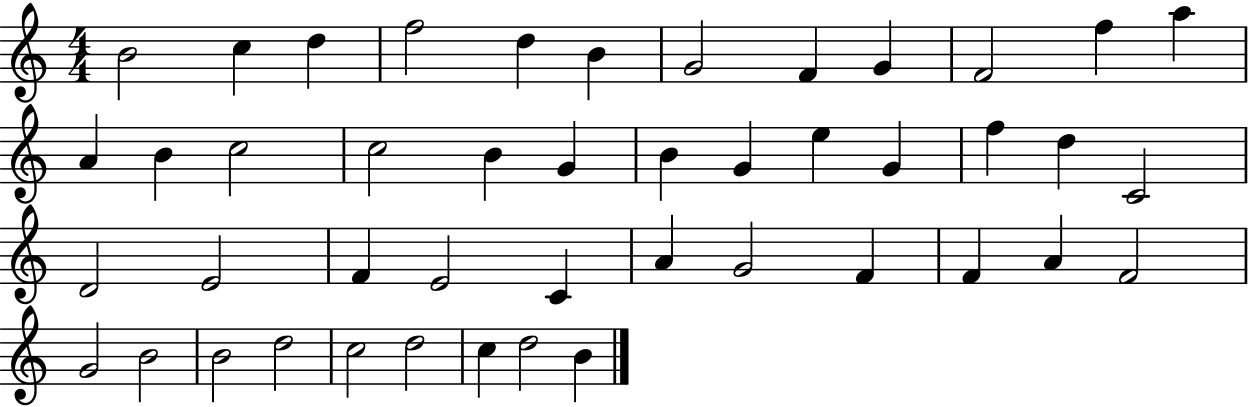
X:1
T:
M:4/4
L:1/8
K:C
B4 c2 d2 | f4 d2 B2 | G4 F2 G2 | F4 f2 a2 |
A2 B2 c4 | c4 B2 G2 | B2 G2 e2 G2 | f2 d2 C4 |
D4 E4 | F2 E4 C2 | A2 G4 F2 | F2 A2 F4 |
G4 B4 | B4 d4 | c4 d4 | c2 d4 B2 |]